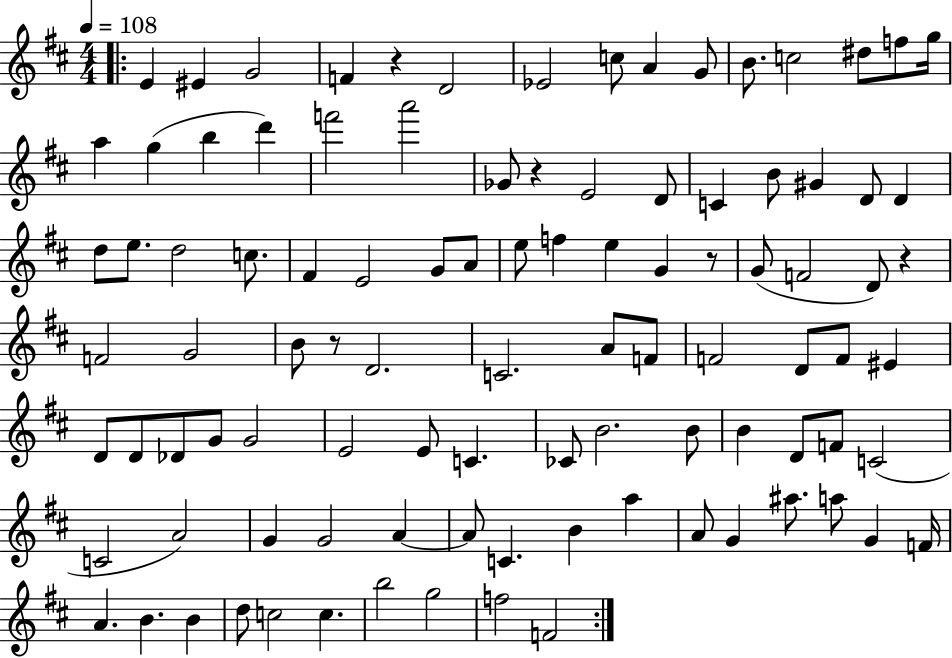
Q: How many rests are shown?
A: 5